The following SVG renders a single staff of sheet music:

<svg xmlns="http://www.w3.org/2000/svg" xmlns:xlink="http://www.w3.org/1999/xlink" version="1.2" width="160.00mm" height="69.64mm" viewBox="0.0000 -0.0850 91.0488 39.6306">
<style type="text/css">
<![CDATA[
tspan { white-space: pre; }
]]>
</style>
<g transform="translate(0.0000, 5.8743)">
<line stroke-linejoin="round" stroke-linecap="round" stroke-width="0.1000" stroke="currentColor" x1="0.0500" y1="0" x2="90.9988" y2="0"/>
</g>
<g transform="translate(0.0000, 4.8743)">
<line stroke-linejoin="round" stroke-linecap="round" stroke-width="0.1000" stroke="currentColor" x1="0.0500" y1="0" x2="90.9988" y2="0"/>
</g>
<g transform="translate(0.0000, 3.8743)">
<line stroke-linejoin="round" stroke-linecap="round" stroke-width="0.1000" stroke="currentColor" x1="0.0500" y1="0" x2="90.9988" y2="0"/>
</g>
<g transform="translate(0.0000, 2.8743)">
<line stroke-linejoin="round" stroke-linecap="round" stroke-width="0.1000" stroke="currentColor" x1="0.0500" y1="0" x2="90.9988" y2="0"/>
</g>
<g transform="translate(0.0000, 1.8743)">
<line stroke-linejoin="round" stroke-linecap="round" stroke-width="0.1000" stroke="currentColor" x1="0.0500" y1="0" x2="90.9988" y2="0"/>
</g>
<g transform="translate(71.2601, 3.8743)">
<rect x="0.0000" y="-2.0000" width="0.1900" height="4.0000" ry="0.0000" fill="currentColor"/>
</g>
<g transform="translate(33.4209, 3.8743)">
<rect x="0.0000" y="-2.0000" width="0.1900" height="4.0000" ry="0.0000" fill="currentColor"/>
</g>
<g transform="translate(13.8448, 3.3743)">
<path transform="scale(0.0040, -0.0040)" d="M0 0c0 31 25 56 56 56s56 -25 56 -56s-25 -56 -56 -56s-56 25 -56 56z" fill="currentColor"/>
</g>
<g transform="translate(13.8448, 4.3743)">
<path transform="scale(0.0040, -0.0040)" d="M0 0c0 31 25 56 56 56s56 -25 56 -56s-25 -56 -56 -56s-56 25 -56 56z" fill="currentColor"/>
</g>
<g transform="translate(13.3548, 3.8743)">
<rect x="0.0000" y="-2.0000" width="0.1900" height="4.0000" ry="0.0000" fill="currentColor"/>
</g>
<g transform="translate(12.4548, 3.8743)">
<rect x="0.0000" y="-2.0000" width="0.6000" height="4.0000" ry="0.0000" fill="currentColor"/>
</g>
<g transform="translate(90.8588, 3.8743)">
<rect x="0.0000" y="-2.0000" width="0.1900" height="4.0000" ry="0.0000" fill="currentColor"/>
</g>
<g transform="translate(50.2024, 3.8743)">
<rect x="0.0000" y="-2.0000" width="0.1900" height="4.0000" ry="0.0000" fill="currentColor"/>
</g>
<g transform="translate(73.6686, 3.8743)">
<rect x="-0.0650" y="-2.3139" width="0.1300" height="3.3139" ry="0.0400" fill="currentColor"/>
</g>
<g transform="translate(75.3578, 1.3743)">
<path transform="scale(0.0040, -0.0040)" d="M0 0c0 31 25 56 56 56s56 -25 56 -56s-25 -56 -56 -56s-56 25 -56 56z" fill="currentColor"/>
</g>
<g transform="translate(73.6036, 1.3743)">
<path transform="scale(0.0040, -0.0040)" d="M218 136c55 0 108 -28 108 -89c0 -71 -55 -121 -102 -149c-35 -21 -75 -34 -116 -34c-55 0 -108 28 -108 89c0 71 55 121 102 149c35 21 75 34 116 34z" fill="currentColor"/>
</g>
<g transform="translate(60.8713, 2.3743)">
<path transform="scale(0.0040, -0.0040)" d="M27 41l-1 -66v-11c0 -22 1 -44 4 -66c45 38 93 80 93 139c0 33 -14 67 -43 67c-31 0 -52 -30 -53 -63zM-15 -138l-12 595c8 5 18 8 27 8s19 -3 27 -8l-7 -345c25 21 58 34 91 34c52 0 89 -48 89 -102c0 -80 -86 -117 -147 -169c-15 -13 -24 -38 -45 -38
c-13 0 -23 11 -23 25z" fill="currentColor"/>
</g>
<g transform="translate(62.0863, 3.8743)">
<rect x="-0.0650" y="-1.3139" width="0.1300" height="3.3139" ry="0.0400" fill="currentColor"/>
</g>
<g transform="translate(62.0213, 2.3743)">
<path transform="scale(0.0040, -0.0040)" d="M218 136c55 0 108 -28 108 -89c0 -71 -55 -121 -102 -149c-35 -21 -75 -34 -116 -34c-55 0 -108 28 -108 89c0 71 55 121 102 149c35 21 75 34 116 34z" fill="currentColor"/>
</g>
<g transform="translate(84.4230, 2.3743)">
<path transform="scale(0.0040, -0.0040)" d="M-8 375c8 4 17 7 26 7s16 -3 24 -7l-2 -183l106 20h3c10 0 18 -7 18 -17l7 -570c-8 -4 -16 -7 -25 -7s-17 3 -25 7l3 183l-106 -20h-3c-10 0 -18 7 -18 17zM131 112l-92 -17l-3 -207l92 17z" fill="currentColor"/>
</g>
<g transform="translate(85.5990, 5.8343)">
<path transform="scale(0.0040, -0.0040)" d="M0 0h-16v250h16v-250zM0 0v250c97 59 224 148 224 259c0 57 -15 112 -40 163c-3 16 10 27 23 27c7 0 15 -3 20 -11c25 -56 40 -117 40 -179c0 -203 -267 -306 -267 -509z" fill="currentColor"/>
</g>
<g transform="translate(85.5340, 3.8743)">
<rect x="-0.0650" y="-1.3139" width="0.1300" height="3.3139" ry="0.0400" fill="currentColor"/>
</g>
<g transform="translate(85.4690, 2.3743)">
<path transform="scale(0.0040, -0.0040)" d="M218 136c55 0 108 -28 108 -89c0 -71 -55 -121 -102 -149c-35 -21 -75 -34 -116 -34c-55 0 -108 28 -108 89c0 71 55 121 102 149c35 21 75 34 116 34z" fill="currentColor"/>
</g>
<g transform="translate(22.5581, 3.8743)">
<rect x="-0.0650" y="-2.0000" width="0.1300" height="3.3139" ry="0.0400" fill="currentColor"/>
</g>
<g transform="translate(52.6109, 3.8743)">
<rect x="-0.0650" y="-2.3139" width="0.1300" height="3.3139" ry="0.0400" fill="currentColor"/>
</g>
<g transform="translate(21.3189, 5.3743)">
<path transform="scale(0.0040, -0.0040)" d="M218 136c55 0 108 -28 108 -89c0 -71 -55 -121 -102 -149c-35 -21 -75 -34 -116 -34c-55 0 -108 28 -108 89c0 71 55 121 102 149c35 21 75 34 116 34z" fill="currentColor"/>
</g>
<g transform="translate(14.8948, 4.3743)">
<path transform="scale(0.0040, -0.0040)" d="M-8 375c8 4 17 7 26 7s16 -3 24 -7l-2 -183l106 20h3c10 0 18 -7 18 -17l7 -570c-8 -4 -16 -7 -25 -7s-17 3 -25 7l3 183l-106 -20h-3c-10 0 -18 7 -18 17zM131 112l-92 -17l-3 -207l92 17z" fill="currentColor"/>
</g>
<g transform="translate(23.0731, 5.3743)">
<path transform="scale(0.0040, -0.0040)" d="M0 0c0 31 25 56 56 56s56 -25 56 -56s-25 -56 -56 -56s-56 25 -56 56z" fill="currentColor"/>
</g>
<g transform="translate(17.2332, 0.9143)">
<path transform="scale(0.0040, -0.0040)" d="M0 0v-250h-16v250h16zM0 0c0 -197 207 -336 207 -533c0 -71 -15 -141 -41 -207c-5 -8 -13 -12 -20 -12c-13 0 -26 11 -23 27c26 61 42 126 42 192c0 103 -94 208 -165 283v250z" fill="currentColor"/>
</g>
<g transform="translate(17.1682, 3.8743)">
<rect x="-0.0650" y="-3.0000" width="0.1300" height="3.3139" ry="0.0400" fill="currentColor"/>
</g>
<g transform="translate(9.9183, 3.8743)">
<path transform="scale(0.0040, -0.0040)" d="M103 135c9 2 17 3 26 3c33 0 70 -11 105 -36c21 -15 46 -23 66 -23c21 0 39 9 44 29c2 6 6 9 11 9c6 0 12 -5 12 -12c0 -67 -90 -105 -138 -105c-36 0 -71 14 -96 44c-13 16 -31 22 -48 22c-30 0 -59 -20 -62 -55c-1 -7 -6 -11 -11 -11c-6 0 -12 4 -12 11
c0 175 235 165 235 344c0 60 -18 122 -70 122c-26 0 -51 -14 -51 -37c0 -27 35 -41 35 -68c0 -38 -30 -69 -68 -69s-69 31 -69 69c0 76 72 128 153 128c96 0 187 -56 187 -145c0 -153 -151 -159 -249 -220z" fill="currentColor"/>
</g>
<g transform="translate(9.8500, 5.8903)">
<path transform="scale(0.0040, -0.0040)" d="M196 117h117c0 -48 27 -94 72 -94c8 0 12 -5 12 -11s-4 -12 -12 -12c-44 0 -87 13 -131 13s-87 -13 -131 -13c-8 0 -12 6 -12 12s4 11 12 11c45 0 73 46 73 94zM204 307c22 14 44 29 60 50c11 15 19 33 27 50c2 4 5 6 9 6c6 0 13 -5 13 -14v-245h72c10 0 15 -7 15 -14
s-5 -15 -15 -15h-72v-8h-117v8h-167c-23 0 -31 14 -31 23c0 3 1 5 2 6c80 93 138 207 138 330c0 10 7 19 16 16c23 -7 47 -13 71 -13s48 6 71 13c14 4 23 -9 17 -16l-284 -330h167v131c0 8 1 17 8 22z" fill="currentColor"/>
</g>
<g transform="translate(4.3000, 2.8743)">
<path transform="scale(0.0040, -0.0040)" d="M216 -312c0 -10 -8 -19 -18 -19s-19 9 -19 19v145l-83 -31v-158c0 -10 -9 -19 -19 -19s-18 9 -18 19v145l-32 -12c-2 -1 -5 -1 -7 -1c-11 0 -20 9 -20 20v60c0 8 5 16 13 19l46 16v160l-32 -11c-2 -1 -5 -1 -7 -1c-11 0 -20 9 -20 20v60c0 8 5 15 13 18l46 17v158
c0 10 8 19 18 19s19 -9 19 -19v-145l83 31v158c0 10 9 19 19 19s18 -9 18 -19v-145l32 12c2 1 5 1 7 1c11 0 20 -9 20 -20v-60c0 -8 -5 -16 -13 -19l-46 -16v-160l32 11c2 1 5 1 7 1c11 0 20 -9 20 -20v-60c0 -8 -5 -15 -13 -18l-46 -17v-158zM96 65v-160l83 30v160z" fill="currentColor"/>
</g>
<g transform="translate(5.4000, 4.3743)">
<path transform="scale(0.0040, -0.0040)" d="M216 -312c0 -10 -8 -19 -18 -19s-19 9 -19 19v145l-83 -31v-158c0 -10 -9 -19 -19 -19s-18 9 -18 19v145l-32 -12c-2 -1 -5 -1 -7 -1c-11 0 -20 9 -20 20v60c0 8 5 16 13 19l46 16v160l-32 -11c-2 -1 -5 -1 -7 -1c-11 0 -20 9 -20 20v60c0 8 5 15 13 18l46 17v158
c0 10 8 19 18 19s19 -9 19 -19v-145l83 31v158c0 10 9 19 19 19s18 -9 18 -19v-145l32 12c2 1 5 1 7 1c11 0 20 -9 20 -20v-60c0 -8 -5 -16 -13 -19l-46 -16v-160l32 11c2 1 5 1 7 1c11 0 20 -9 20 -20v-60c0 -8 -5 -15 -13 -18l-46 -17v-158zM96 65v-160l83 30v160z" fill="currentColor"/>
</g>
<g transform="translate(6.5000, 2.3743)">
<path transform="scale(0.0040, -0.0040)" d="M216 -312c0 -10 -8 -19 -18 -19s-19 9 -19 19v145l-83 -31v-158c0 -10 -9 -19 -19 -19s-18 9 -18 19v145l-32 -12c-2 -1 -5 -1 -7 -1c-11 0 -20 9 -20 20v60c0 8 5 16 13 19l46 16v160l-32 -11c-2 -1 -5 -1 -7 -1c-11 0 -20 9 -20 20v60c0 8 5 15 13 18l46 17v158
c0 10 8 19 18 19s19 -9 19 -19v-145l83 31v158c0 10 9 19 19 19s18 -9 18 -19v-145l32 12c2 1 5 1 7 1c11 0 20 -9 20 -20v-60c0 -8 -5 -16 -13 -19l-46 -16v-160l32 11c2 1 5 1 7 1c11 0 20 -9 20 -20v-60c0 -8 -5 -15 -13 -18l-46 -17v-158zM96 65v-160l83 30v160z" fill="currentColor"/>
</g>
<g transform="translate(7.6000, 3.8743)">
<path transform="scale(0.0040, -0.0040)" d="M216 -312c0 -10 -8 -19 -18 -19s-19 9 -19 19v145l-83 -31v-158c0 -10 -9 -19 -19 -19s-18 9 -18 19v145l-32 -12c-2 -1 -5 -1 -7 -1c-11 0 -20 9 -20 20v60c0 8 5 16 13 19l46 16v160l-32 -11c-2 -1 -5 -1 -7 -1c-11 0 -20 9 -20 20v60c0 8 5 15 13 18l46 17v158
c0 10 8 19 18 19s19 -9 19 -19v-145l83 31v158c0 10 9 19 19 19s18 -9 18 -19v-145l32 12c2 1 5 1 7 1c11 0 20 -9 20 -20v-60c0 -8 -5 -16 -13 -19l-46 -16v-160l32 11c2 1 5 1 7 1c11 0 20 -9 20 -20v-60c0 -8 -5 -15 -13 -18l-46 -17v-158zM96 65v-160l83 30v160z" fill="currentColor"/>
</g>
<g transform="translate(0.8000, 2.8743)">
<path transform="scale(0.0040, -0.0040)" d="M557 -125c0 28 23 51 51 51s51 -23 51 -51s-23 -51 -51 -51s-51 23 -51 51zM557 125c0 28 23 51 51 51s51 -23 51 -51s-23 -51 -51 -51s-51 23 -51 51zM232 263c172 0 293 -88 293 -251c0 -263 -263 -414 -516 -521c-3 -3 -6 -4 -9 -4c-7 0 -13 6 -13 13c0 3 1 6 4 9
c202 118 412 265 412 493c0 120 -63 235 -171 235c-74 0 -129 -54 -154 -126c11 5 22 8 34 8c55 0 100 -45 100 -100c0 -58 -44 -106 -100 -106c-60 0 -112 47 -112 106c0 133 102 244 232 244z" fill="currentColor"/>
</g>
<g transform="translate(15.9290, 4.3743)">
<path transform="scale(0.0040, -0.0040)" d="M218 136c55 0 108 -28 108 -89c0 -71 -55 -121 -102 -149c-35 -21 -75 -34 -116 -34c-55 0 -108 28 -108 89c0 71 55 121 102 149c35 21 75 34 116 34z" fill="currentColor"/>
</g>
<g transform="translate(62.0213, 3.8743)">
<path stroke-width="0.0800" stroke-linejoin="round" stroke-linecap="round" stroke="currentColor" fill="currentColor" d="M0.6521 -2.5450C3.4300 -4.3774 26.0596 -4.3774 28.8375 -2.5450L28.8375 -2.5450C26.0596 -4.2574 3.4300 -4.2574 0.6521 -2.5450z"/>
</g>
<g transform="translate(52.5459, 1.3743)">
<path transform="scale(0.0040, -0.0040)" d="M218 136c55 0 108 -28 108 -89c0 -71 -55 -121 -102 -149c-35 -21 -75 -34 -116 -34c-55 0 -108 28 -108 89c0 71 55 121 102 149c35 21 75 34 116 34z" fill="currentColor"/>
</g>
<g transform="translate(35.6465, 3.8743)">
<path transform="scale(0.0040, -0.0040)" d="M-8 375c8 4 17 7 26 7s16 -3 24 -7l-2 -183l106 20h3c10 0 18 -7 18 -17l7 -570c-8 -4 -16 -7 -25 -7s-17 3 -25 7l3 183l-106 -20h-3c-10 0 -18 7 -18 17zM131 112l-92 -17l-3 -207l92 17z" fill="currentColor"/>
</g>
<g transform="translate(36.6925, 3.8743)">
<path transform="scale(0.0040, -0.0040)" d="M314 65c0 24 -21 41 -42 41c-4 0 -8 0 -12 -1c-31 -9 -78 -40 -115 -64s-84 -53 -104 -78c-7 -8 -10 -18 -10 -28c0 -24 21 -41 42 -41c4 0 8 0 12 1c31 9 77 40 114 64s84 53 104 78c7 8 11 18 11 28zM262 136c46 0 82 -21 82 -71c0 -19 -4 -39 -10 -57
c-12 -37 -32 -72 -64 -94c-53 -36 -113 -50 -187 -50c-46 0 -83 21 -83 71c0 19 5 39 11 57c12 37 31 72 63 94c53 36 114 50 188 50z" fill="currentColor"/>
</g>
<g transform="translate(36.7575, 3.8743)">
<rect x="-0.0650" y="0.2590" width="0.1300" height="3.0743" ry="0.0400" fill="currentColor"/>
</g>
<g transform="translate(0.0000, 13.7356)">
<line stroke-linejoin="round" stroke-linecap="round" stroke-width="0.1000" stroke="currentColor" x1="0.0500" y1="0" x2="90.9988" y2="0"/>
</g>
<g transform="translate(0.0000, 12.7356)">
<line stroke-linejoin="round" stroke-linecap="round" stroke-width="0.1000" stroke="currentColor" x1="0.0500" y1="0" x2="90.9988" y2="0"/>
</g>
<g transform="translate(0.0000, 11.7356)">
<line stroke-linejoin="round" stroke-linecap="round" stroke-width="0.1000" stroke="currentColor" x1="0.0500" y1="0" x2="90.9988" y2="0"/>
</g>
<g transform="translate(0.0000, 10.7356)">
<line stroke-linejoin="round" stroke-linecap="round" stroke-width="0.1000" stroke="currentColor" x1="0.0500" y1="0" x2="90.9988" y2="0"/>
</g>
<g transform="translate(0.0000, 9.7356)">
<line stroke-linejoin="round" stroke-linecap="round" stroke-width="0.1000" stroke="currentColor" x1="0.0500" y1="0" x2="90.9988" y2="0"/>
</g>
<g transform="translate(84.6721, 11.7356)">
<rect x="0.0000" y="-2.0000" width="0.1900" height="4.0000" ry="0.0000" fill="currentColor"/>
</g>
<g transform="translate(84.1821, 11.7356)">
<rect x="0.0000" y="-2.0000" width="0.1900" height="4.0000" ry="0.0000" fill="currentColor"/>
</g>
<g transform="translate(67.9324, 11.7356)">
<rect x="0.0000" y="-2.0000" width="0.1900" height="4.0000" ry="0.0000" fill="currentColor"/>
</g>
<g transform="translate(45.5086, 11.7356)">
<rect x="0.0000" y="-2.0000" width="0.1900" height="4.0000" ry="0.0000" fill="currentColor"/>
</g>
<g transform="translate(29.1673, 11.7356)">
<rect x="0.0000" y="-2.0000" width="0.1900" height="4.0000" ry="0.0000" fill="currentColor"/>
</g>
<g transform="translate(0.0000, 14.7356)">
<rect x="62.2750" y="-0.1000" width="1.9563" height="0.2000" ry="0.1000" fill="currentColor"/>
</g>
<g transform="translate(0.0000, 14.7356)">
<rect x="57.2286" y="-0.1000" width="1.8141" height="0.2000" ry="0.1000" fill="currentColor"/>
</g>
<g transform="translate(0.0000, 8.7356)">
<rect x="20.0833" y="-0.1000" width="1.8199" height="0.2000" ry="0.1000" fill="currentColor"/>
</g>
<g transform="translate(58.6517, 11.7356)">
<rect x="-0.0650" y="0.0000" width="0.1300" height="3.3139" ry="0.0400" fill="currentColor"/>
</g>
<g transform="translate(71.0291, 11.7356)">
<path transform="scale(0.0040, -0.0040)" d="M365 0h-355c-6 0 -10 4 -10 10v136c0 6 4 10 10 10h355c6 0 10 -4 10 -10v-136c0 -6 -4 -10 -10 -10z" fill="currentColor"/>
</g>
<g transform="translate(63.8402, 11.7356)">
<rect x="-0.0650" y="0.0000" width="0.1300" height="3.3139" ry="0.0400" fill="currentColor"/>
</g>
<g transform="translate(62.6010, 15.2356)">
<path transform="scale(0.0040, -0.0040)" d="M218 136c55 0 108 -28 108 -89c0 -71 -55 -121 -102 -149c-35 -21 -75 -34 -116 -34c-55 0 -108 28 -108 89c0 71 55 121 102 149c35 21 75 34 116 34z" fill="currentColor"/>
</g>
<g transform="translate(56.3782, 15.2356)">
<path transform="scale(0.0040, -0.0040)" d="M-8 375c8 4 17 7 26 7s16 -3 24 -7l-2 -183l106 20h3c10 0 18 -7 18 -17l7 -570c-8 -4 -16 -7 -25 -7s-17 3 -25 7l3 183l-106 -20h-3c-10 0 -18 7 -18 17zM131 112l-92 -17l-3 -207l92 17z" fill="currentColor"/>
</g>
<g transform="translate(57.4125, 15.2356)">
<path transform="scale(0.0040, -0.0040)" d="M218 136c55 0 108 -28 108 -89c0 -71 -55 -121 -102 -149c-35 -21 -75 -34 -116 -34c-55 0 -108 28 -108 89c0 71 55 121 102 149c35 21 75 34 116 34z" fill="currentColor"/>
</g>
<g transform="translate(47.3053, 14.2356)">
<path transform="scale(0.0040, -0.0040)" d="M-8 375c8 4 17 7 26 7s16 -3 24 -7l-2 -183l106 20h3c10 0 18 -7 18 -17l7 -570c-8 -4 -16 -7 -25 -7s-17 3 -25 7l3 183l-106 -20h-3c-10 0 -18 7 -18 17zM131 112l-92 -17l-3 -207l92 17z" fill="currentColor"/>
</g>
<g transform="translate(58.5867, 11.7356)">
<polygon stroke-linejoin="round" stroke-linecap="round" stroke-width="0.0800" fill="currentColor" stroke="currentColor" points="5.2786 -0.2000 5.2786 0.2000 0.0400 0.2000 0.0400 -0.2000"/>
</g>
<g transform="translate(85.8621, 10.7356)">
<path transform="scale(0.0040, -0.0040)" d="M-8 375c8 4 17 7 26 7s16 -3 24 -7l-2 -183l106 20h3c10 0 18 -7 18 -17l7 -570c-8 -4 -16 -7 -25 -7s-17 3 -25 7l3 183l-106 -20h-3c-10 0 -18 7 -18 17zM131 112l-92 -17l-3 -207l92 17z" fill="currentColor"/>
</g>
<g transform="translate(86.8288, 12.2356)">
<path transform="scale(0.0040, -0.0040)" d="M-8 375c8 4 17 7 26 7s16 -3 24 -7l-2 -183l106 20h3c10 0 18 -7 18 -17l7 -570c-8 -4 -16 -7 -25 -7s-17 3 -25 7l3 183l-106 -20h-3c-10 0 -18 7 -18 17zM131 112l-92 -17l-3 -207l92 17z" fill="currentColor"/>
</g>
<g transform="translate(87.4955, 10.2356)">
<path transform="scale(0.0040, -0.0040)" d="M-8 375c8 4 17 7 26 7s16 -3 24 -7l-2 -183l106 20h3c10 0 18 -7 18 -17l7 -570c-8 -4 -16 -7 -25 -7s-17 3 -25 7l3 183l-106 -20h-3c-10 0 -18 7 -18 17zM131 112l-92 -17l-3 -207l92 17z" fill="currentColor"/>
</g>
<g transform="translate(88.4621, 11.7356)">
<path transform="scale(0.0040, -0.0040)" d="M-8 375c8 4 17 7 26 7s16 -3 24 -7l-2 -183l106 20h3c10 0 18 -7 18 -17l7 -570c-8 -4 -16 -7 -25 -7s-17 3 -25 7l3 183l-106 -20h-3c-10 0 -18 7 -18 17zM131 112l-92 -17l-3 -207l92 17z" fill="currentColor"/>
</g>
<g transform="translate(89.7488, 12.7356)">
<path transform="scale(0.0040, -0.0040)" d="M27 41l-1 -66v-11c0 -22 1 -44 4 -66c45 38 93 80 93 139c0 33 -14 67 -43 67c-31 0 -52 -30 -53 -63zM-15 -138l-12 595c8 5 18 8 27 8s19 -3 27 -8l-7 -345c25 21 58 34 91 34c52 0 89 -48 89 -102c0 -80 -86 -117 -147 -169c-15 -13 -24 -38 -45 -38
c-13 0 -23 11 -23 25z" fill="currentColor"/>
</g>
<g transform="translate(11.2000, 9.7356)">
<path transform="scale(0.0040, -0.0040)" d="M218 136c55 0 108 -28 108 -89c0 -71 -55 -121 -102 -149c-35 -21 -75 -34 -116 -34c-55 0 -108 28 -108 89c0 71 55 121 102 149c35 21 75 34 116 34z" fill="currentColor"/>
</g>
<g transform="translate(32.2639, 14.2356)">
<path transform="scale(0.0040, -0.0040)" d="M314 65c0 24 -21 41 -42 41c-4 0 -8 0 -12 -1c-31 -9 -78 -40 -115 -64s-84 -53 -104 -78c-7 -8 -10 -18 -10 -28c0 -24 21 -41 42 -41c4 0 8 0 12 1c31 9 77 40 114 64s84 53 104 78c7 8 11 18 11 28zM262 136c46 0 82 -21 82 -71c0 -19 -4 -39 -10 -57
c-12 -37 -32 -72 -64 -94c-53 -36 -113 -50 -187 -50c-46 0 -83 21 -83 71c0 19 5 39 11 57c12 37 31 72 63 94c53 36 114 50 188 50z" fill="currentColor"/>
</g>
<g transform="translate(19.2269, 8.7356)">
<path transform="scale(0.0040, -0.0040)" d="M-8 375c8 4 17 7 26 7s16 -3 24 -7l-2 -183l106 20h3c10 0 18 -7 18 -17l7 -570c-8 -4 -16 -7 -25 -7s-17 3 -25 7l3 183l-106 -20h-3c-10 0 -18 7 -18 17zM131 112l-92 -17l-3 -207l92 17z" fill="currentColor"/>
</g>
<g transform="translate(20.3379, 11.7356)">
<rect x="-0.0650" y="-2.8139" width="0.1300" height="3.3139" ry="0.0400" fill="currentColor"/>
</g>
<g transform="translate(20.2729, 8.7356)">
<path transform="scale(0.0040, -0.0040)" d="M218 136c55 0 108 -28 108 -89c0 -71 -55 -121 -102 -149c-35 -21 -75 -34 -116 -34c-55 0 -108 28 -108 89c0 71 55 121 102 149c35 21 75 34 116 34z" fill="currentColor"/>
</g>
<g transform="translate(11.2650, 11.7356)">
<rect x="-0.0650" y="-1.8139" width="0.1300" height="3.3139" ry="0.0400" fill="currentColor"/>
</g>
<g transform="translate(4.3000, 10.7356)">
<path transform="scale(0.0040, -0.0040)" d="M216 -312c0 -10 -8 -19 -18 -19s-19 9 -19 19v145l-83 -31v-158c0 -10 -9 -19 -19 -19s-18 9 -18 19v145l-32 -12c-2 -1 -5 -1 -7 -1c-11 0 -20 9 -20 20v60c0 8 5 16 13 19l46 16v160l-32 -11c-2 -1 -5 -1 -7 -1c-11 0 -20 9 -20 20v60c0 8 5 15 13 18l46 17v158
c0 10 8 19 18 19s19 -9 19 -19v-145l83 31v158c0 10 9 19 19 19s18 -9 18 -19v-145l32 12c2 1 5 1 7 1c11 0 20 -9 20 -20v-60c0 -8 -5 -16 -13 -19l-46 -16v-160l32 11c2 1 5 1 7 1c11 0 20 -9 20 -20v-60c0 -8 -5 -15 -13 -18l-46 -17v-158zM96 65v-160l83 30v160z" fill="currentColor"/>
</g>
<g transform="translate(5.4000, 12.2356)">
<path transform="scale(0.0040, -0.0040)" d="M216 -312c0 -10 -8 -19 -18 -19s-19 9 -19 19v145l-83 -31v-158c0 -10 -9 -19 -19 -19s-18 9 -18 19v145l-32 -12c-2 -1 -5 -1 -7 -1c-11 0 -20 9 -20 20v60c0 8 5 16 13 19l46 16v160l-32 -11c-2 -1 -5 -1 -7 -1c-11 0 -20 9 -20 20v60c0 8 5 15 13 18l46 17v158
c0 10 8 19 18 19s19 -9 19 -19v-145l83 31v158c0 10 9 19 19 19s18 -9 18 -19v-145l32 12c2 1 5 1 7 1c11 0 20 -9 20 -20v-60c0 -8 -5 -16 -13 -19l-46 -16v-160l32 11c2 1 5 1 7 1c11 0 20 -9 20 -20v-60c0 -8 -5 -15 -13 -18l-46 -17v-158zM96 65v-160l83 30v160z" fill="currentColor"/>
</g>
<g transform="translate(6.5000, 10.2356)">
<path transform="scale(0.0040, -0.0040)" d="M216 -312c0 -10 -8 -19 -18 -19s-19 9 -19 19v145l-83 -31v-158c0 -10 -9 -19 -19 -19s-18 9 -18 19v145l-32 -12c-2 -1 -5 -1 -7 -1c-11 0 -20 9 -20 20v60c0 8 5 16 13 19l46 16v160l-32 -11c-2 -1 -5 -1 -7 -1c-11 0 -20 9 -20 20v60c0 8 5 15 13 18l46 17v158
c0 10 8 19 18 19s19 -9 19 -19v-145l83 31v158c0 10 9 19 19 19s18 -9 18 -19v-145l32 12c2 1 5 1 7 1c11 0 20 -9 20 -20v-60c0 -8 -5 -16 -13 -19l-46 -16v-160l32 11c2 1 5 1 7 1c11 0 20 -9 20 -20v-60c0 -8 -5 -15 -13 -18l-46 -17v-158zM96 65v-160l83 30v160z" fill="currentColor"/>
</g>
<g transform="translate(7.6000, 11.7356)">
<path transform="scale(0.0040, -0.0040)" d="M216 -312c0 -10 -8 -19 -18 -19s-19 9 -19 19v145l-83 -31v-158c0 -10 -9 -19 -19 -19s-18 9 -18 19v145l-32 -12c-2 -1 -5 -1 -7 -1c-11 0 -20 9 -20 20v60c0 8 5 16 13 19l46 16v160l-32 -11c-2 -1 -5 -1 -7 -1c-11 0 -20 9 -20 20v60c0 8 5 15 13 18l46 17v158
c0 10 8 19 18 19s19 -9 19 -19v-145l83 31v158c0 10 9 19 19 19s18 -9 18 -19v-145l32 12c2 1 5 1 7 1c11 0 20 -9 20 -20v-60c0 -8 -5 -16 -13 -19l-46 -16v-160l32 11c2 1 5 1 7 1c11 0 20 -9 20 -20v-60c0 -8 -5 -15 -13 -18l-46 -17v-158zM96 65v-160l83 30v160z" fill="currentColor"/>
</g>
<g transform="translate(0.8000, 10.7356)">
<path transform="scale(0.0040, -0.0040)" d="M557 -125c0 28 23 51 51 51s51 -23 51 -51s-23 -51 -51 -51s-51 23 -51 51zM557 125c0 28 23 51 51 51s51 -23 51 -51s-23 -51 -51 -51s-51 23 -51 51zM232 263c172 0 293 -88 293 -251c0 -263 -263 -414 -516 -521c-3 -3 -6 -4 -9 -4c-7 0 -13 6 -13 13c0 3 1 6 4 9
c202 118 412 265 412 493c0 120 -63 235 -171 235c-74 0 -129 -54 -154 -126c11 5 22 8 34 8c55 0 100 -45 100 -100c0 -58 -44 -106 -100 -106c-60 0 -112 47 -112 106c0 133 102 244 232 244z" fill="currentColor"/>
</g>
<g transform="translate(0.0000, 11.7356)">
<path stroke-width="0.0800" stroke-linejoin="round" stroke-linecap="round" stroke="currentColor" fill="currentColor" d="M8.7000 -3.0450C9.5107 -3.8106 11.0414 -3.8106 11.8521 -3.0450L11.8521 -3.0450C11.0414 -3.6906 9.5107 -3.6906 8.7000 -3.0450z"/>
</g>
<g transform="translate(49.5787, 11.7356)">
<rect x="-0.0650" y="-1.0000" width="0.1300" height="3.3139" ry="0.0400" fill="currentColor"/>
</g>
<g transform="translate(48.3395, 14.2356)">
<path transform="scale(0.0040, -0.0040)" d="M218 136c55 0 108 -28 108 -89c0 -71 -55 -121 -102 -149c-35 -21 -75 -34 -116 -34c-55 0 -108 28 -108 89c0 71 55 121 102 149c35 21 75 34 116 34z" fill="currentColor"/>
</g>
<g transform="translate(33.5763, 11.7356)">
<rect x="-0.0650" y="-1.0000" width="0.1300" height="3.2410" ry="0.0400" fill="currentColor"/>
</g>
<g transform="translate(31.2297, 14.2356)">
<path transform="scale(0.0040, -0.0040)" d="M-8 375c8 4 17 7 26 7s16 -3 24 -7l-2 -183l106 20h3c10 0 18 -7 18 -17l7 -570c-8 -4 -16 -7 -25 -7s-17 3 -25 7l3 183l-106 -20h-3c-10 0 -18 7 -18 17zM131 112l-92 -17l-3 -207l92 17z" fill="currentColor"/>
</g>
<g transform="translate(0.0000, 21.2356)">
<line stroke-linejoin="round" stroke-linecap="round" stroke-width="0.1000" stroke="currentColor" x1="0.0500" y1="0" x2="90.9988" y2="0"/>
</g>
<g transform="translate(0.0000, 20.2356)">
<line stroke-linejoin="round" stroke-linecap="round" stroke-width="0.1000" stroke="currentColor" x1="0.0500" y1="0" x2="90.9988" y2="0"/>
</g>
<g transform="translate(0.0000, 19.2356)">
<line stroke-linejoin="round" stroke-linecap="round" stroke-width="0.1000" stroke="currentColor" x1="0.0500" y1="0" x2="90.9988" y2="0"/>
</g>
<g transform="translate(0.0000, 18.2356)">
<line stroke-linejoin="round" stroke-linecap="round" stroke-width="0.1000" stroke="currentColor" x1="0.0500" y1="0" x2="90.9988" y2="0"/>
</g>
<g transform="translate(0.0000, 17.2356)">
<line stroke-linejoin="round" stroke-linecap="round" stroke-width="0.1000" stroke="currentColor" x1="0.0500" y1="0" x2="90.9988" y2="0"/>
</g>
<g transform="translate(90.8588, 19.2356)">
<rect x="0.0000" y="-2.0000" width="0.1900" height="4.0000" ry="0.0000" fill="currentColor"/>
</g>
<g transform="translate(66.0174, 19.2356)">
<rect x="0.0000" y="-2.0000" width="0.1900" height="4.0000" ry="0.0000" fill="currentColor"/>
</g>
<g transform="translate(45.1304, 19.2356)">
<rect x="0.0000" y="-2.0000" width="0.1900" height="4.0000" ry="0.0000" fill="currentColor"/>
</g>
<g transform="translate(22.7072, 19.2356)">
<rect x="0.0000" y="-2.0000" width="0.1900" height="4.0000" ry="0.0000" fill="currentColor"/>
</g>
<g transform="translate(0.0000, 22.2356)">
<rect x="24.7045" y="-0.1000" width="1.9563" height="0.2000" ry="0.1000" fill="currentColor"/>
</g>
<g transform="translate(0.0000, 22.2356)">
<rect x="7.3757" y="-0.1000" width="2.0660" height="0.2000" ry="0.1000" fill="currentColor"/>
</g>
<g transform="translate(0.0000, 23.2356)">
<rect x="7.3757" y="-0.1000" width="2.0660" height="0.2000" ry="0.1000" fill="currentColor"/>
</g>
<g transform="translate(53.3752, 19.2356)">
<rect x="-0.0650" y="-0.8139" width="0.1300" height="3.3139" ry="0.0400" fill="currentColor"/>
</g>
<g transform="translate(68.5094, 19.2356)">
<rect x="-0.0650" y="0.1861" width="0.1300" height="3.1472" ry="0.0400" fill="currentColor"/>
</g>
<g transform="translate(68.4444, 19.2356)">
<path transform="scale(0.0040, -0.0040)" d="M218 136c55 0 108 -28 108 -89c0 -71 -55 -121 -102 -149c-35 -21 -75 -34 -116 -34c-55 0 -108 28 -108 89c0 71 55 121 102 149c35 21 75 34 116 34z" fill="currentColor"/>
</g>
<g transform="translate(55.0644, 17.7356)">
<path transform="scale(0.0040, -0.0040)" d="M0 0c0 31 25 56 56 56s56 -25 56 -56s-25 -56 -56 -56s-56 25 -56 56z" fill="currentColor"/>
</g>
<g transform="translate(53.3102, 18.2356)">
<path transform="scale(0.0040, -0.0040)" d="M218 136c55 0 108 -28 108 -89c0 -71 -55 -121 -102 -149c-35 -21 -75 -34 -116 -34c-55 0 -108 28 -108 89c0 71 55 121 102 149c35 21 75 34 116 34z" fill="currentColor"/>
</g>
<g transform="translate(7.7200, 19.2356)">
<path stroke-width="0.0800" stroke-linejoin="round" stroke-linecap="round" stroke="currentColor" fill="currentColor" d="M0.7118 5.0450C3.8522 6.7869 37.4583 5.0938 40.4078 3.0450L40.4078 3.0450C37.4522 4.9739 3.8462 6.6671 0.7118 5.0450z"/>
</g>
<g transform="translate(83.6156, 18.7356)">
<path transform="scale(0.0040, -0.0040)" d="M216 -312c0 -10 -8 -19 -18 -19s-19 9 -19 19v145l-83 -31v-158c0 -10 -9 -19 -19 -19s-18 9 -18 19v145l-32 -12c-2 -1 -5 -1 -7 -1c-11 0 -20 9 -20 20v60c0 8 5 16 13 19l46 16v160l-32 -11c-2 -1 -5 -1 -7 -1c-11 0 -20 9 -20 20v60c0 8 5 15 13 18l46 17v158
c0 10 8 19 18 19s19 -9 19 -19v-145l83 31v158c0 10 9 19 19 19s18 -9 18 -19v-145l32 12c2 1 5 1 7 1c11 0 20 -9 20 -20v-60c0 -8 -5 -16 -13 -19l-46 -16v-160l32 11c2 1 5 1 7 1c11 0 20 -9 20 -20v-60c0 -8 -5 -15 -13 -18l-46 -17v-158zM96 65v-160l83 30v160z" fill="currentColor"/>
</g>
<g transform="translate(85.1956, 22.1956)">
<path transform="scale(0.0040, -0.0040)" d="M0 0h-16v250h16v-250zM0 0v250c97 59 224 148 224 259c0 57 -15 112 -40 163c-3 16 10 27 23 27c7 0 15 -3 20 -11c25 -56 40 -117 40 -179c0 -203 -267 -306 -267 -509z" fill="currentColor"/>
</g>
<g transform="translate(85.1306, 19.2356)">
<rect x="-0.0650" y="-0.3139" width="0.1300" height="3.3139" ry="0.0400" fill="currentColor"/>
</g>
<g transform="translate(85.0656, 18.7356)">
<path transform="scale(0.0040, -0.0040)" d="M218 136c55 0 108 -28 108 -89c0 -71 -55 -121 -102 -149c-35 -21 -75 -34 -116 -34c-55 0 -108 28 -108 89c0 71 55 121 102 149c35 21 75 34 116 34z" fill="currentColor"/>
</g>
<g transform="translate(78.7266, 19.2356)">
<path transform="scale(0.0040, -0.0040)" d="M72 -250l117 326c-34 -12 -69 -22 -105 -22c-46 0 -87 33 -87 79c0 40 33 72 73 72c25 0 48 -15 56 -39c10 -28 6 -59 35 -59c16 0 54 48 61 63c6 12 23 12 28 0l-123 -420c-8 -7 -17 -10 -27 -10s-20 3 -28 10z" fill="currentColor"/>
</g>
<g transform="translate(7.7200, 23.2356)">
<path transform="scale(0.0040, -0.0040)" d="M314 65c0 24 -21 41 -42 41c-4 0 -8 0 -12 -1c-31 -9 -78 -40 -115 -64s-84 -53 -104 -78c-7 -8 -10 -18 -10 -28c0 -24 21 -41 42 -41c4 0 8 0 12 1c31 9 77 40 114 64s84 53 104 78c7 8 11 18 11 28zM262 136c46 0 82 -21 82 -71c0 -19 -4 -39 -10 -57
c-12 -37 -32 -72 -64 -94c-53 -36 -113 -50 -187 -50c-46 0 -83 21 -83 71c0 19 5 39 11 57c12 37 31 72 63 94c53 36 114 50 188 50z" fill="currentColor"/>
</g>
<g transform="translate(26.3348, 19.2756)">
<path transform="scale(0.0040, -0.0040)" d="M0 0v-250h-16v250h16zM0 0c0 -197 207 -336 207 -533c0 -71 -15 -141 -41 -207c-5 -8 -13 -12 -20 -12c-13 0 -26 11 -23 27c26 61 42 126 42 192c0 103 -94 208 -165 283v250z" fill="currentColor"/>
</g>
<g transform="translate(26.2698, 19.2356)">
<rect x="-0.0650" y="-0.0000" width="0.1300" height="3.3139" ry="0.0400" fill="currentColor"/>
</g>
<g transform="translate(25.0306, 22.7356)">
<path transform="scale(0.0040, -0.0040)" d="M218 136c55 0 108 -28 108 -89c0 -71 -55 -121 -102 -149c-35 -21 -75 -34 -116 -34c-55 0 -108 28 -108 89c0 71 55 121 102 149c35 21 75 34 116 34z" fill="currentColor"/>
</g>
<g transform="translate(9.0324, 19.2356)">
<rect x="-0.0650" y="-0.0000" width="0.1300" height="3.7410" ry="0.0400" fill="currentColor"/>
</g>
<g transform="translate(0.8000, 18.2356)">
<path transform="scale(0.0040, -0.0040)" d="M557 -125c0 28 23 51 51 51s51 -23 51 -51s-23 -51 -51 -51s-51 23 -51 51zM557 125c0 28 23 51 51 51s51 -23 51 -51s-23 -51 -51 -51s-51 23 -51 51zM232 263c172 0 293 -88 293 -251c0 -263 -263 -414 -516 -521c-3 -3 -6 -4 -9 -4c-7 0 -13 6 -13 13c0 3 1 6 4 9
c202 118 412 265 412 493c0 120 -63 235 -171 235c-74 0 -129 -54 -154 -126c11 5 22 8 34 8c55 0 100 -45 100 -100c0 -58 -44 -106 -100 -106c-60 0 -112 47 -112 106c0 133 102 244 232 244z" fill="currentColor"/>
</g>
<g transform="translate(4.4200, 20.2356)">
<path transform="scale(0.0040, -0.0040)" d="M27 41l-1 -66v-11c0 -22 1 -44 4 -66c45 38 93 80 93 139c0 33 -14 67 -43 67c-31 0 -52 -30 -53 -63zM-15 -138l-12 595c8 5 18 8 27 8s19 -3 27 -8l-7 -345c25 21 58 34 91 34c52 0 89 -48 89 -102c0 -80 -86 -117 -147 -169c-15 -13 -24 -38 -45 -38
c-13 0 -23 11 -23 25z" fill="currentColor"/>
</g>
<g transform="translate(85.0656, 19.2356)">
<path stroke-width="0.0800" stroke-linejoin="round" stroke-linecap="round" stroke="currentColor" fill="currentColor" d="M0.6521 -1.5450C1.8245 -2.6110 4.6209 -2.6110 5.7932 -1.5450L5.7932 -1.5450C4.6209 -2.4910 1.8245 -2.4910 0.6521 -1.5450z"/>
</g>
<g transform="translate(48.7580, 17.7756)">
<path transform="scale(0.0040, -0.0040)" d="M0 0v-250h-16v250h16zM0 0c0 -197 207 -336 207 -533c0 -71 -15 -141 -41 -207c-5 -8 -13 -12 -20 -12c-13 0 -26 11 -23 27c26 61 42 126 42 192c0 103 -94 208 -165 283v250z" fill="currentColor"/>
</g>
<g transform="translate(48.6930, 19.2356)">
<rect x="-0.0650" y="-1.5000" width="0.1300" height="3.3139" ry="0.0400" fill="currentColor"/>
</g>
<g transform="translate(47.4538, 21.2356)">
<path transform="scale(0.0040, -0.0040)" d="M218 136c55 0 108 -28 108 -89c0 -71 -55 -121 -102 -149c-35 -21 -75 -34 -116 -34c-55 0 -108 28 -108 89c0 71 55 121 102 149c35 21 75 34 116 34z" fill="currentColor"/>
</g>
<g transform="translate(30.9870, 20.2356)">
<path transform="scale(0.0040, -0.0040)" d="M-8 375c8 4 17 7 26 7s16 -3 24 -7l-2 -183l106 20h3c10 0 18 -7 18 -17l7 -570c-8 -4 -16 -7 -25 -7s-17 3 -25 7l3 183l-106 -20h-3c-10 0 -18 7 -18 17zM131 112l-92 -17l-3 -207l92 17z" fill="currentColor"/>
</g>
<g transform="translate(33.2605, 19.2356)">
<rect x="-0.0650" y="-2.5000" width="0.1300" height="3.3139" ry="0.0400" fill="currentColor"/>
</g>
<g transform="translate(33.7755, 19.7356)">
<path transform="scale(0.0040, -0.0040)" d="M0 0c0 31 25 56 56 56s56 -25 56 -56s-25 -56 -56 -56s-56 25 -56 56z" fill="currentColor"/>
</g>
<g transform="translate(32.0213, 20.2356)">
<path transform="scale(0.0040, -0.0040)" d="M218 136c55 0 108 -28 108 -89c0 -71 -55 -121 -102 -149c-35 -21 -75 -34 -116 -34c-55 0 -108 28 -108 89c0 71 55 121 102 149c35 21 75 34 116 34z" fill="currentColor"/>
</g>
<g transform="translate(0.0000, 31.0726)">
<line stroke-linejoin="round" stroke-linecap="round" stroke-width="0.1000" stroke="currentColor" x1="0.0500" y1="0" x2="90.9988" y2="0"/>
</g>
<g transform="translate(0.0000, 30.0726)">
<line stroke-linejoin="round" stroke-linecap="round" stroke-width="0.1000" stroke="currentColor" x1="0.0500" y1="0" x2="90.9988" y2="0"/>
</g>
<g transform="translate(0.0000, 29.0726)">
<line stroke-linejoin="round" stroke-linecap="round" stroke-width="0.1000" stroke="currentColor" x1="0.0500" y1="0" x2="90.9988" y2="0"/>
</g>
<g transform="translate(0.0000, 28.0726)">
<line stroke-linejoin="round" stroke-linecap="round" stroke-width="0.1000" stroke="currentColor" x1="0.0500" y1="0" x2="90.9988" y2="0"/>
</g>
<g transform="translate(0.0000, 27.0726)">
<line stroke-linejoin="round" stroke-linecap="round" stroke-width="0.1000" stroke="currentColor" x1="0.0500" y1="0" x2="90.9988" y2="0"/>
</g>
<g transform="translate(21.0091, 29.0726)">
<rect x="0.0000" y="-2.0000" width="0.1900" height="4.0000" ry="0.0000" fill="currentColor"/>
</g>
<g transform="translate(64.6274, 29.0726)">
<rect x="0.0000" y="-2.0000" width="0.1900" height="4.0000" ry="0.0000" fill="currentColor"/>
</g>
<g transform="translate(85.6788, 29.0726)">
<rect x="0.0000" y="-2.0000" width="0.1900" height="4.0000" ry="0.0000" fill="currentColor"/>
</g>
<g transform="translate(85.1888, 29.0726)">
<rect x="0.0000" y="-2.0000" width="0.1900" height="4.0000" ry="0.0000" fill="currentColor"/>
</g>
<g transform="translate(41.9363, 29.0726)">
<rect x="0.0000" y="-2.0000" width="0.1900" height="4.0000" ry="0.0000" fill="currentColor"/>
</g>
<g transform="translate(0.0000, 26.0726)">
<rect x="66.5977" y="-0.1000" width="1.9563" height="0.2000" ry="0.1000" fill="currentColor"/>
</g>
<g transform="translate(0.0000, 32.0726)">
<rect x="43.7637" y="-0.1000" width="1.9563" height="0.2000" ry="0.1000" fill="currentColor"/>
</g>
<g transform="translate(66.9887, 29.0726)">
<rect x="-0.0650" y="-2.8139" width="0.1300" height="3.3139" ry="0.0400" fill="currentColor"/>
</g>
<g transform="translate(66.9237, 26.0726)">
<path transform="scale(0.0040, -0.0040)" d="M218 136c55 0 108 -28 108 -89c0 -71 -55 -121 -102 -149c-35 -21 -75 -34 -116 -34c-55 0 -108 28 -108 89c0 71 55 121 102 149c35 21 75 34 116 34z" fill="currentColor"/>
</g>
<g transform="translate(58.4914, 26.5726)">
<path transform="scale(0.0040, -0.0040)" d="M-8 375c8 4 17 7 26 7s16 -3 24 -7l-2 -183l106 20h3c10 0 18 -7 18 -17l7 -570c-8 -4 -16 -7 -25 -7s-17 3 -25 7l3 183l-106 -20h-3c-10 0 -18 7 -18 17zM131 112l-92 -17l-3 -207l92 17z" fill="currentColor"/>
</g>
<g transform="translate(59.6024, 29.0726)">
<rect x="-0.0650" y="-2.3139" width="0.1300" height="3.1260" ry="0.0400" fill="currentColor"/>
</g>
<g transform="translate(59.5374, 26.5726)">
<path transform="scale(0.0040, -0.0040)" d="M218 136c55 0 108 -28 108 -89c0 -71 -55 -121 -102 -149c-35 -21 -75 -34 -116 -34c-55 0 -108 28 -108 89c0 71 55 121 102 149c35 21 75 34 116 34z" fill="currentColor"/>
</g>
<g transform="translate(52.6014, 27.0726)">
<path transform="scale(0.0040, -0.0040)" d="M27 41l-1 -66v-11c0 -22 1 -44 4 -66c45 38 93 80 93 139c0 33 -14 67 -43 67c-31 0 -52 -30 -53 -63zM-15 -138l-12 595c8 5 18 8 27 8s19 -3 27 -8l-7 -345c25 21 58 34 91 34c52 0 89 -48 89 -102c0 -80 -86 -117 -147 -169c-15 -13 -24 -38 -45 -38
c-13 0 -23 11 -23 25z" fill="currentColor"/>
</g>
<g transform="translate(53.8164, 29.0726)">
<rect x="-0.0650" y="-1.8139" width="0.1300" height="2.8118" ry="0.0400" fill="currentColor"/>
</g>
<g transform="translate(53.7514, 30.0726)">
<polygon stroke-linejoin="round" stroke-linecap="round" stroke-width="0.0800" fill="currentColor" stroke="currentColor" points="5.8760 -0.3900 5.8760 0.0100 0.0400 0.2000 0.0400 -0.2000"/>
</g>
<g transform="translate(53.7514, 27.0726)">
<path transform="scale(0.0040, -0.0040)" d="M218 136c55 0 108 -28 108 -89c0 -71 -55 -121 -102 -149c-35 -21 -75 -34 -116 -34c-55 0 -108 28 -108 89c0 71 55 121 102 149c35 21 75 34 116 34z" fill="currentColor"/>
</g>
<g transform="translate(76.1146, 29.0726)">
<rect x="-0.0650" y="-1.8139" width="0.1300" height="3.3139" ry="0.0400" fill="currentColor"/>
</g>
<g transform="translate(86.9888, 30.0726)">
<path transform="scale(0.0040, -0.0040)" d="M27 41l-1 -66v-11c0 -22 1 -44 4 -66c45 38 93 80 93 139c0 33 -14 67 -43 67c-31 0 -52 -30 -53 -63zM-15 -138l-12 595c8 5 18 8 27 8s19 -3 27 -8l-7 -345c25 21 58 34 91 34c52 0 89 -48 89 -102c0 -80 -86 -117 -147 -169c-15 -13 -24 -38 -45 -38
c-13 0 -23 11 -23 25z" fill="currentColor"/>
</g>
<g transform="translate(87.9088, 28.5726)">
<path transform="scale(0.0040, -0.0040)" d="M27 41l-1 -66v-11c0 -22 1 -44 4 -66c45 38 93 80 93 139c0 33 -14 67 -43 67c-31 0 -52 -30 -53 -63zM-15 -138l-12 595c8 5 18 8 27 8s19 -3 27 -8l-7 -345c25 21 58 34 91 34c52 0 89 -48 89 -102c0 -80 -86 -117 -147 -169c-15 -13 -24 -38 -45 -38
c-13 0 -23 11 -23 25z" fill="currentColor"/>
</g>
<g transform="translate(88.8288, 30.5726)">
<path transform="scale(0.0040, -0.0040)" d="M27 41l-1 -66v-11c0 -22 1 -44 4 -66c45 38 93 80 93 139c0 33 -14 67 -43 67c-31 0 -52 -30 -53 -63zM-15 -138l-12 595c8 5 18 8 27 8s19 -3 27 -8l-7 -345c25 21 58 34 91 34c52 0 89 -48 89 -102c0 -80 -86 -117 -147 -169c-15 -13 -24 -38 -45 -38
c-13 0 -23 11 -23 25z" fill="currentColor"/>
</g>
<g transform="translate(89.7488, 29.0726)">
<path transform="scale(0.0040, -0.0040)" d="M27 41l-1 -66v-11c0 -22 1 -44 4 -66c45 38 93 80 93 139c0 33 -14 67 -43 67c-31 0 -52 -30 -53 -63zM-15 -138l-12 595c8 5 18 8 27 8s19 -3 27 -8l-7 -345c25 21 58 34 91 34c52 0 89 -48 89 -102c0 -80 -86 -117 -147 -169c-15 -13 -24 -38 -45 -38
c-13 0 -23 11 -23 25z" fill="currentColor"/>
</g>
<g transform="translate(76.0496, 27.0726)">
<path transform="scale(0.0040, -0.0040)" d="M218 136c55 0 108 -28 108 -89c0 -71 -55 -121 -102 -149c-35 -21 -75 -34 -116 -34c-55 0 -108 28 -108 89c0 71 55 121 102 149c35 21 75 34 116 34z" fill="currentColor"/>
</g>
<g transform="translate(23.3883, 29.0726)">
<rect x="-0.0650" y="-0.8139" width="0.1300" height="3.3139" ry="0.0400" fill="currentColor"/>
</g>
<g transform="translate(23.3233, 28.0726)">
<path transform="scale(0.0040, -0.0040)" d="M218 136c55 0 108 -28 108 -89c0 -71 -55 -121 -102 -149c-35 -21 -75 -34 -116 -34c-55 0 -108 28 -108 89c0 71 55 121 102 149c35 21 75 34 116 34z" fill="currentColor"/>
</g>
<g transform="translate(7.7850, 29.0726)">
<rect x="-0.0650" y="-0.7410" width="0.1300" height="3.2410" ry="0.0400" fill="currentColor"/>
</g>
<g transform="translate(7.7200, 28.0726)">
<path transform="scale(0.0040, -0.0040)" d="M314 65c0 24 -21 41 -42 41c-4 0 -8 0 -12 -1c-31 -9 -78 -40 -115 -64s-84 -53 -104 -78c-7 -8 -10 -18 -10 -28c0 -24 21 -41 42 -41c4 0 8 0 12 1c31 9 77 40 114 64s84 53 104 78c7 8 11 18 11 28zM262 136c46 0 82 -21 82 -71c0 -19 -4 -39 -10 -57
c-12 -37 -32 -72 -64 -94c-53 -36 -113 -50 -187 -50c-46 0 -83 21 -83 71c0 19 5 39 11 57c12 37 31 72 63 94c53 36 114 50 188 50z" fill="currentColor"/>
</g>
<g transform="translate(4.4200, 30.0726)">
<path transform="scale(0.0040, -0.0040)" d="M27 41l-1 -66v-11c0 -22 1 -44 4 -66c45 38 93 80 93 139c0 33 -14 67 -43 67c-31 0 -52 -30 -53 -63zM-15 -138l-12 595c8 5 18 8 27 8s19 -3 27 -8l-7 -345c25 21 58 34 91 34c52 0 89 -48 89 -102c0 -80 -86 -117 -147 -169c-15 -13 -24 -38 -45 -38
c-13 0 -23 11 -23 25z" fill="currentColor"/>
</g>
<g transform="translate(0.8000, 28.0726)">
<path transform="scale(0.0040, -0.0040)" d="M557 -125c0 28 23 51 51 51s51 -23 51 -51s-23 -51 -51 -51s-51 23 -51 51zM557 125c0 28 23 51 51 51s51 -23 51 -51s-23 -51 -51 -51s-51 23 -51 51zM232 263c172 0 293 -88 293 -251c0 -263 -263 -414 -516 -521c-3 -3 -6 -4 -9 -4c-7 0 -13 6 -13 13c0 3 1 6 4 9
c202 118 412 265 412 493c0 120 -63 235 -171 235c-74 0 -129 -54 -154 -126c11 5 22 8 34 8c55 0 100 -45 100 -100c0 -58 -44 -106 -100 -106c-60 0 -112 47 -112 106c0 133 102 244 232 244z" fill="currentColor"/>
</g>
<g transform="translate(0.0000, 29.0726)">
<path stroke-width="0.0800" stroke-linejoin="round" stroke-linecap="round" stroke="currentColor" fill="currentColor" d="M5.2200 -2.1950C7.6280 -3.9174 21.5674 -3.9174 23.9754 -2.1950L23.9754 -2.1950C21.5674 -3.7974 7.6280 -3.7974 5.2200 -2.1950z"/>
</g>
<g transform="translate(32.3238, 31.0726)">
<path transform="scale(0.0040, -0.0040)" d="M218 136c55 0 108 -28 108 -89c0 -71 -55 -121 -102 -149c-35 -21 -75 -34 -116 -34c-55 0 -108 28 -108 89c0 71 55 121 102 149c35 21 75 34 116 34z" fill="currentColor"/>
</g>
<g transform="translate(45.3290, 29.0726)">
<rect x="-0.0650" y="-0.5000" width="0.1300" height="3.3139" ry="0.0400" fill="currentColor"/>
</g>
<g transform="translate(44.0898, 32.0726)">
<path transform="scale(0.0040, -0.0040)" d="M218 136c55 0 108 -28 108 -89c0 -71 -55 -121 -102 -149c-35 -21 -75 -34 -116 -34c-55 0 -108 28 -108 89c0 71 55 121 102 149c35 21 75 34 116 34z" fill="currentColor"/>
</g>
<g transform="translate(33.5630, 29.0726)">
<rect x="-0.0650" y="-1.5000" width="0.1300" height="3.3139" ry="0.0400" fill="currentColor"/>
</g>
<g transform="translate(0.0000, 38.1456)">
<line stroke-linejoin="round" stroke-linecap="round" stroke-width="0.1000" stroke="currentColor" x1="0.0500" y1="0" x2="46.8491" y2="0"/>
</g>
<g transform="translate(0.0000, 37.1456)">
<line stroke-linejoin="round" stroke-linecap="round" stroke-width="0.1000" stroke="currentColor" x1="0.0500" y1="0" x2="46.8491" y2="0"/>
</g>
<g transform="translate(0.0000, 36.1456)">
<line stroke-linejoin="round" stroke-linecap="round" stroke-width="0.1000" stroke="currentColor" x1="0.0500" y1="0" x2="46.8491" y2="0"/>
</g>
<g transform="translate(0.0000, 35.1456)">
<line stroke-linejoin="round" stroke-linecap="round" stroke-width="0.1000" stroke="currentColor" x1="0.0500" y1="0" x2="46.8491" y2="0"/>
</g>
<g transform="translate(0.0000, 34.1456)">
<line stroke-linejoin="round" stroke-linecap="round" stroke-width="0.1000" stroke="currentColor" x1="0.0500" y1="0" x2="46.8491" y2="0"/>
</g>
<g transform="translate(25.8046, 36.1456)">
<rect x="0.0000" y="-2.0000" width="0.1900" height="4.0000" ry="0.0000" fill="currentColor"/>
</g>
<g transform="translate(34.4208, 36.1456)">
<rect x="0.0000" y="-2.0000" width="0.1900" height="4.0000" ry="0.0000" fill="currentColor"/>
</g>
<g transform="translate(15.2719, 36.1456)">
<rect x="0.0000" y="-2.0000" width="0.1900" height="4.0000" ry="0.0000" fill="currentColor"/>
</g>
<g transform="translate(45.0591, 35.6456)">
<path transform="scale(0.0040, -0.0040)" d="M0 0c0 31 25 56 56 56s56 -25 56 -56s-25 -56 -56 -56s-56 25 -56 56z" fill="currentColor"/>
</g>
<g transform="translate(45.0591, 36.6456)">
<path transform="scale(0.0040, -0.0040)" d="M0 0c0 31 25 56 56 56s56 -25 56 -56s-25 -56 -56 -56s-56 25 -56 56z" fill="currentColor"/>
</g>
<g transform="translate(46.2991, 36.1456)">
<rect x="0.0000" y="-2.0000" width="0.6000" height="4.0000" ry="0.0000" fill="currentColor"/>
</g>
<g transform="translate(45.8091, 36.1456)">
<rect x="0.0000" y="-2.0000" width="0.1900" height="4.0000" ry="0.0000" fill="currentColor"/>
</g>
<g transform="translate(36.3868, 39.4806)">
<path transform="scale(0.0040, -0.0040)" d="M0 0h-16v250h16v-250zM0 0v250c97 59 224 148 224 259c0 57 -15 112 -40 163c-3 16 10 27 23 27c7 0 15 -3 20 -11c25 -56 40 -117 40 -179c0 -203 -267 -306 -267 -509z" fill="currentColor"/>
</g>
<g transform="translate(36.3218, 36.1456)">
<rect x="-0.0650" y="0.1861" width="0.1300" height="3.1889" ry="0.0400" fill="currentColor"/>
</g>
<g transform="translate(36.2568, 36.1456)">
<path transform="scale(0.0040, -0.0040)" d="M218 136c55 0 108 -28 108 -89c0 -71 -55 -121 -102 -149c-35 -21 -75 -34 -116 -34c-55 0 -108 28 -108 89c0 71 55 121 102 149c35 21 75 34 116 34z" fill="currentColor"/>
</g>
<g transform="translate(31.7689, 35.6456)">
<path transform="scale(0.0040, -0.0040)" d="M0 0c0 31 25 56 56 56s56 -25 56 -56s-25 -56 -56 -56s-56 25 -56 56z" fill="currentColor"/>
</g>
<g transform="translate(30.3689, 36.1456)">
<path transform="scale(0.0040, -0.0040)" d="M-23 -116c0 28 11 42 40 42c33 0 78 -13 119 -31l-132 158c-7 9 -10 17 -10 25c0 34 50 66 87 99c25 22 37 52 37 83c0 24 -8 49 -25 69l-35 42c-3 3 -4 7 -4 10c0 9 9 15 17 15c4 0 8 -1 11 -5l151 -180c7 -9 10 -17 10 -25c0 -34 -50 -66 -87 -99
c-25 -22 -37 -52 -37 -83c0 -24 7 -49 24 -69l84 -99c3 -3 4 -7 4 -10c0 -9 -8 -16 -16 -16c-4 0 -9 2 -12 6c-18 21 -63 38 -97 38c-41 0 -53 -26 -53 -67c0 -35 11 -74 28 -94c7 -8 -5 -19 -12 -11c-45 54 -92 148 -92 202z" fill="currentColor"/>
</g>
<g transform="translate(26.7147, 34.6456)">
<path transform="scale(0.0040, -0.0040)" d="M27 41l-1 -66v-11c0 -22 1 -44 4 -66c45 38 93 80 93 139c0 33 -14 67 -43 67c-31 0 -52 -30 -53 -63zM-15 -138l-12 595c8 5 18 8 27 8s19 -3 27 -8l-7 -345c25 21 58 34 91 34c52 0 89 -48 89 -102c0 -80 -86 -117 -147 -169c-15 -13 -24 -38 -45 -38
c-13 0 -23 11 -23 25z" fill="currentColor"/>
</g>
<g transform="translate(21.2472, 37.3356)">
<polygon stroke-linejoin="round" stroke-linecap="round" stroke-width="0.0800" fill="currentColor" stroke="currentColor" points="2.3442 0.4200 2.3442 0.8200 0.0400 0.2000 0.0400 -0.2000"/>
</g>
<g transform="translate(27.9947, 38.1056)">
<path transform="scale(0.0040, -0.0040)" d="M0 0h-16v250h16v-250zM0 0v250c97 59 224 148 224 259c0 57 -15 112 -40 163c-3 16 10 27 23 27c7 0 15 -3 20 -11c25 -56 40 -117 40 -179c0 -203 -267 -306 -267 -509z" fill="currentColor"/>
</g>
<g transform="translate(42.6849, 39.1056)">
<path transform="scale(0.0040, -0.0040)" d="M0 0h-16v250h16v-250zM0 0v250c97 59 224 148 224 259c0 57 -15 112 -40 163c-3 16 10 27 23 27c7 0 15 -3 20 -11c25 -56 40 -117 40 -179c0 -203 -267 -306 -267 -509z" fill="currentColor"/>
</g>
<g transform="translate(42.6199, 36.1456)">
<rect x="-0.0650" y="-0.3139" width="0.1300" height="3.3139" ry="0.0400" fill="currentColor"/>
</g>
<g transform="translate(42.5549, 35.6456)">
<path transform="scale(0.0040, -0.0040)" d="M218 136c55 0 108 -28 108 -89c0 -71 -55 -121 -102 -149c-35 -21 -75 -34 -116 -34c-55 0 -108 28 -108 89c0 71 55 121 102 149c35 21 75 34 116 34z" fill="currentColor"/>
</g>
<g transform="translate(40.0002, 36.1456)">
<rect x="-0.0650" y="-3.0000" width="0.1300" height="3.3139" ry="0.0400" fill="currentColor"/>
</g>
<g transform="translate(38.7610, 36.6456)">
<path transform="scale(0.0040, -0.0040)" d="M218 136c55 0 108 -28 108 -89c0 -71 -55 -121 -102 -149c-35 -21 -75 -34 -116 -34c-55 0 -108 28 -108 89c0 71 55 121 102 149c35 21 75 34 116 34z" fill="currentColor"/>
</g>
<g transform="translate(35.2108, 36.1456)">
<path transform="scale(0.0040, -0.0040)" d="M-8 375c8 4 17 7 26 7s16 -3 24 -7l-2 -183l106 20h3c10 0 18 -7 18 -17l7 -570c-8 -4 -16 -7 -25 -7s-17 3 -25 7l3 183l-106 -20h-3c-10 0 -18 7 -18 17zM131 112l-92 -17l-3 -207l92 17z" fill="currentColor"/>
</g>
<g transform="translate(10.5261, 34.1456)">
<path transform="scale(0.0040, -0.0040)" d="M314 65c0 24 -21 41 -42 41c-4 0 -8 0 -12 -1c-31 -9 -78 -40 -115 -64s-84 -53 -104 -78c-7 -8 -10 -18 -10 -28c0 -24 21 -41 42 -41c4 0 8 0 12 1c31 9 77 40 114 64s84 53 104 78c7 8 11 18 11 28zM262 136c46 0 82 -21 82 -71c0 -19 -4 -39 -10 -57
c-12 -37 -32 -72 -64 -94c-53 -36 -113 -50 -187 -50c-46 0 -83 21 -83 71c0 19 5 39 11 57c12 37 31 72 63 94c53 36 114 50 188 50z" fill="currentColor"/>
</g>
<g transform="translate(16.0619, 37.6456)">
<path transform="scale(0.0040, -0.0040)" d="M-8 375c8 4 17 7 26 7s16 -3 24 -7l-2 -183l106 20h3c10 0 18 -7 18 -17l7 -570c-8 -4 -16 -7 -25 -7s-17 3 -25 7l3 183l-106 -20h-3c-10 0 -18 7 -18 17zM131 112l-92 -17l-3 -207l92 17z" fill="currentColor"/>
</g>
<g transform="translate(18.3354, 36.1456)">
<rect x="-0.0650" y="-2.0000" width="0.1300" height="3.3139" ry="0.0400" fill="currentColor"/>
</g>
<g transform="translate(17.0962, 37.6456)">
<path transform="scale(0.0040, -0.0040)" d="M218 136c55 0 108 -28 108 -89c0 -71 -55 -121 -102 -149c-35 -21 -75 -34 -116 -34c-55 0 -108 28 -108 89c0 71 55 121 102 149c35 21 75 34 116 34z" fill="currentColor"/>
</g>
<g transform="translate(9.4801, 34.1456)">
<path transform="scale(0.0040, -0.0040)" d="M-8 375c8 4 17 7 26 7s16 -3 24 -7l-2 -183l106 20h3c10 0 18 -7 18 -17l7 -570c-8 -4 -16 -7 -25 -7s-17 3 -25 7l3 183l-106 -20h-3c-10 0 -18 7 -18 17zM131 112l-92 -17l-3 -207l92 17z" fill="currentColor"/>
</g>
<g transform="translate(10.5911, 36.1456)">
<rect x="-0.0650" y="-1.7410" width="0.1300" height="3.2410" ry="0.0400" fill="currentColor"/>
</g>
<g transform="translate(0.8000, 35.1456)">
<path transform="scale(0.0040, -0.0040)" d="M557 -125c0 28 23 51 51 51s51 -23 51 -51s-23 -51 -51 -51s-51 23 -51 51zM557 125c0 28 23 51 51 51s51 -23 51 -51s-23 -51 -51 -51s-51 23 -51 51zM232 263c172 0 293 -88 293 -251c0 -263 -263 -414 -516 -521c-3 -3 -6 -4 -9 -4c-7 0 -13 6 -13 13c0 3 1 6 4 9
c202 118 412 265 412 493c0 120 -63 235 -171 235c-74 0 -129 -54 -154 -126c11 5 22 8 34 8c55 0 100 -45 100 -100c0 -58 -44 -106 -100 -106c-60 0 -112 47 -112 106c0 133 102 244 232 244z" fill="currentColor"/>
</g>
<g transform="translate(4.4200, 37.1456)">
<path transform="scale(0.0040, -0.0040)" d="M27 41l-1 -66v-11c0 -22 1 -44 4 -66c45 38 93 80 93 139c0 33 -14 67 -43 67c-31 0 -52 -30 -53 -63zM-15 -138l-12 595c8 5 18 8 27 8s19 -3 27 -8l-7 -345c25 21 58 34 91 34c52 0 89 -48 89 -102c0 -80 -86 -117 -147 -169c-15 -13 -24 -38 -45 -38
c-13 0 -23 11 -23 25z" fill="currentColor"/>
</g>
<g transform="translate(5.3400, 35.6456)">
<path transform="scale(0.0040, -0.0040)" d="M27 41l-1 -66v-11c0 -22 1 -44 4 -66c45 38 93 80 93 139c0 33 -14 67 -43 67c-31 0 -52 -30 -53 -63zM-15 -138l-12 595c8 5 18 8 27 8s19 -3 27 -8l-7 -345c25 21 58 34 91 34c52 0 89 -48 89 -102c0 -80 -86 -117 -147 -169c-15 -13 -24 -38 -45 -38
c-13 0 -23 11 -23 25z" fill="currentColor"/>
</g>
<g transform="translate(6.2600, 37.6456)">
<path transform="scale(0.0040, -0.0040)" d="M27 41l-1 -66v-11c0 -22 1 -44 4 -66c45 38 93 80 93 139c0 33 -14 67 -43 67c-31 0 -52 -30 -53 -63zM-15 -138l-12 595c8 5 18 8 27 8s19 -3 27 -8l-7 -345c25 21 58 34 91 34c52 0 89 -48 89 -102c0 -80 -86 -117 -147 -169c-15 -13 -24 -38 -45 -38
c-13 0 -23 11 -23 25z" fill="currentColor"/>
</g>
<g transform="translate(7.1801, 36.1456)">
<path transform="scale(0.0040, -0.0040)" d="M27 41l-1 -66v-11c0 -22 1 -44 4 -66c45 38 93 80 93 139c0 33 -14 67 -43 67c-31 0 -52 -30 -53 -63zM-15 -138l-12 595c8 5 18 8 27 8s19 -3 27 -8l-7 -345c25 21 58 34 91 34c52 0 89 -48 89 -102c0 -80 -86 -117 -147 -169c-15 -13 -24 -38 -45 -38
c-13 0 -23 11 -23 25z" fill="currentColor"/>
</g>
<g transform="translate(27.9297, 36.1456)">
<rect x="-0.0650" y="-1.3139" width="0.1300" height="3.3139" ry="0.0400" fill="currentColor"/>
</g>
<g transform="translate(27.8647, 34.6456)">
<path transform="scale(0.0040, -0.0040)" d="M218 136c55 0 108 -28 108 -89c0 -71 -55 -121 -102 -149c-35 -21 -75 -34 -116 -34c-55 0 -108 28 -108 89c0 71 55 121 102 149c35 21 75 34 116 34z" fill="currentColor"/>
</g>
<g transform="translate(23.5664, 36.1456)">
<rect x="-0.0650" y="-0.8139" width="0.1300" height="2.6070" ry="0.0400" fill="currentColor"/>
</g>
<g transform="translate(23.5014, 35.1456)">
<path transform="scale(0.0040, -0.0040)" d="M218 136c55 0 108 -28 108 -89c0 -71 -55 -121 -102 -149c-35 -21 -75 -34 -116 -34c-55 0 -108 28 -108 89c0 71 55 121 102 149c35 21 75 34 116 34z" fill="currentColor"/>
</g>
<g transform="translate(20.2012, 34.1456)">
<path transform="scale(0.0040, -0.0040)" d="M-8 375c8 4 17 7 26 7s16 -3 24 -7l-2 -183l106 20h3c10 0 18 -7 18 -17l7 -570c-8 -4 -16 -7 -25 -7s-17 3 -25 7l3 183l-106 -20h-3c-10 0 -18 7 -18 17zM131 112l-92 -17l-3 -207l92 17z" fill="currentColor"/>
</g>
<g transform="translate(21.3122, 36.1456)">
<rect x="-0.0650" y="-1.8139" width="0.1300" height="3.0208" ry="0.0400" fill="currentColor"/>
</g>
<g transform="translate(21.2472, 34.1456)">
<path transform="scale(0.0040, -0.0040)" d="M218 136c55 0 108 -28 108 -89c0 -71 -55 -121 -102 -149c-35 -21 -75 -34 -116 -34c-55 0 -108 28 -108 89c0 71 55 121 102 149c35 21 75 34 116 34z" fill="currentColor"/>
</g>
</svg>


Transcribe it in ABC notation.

X:1
T:
M:2/4
L:1/8
K:E clef=bass
|: =C, A,,3 | =D,4 | B,2 (_G,2 | B,3 =G, |
A,2) =C2 | =F,,4 | =F,,2 =D,, =D,, | z4 ||
K:Dm clef=bass
(C,,4 | D,, =B,,3 | G,,) F,3 | D,2 z (^E, |
F,4 | F,2) G,,2 | E,,2 _A, =B, | C2 A,2 ||
K:Ab clef=bass
=A,4 | =A,,2 =A, F, | _G, z3 | =D, C,2 E, :|